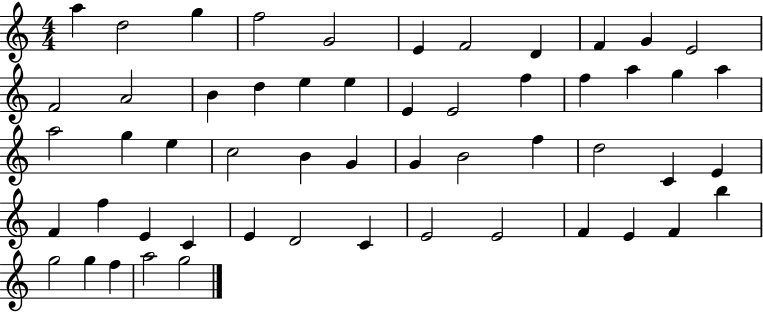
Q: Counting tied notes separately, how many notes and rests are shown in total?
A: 54